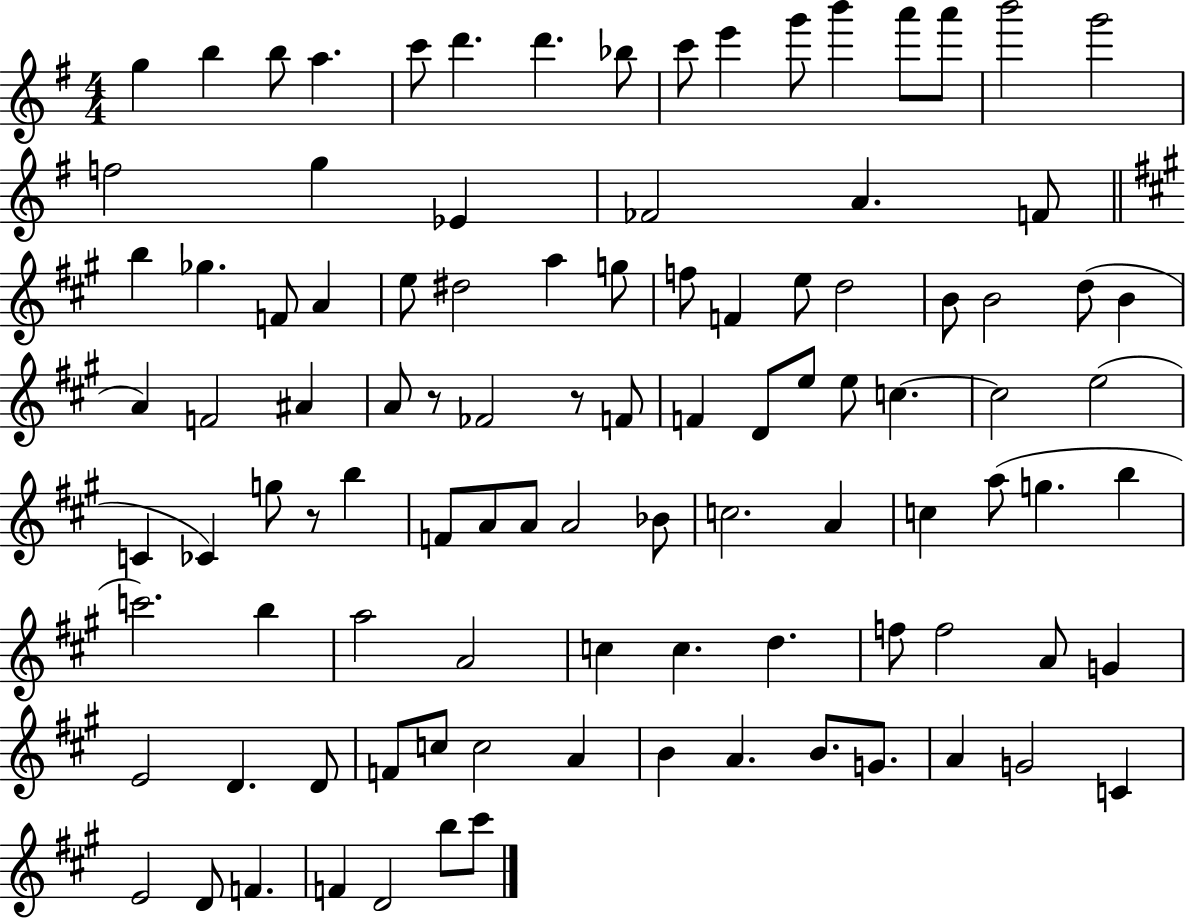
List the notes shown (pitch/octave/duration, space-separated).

G5/q B5/q B5/e A5/q. C6/e D6/q. D6/q. Bb5/e C6/e E6/q G6/e B6/q A6/e A6/e B6/h G6/h F5/h G5/q Eb4/q Fb4/h A4/q. F4/e B5/q Gb5/q. F4/e A4/q E5/e D#5/h A5/q G5/e F5/e F4/q E5/e D5/h B4/e B4/h D5/e B4/q A4/q F4/h A#4/q A4/e R/e Fb4/h R/e F4/e F4/q D4/e E5/e E5/e C5/q. C5/h E5/h C4/q Cb4/q G5/e R/e B5/q F4/e A4/e A4/e A4/h Bb4/e C5/h. A4/q C5/q A5/e G5/q. B5/q C6/h. B5/q A5/h A4/h C5/q C5/q. D5/q. F5/e F5/h A4/e G4/q E4/h D4/q. D4/e F4/e C5/e C5/h A4/q B4/q A4/q. B4/e. G4/e. A4/q G4/h C4/q E4/h D4/e F4/q. F4/q D4/h B5/e C#6/e